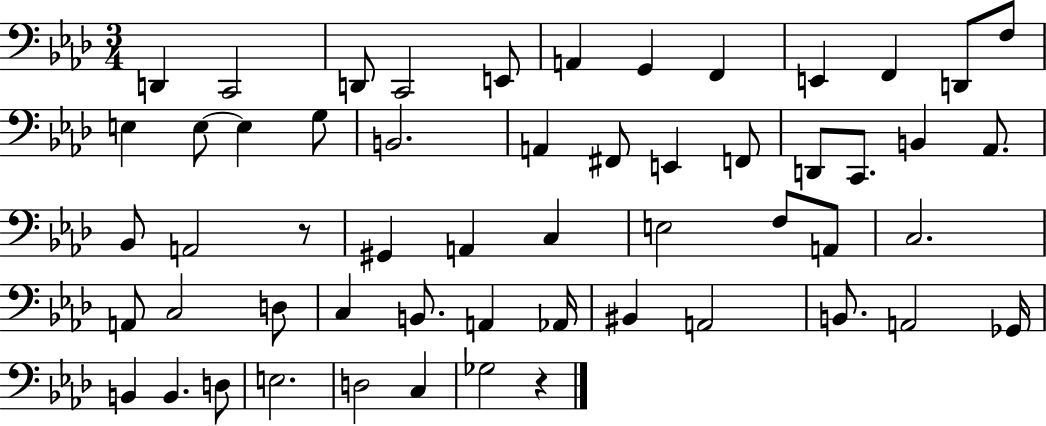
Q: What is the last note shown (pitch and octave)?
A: Gb3